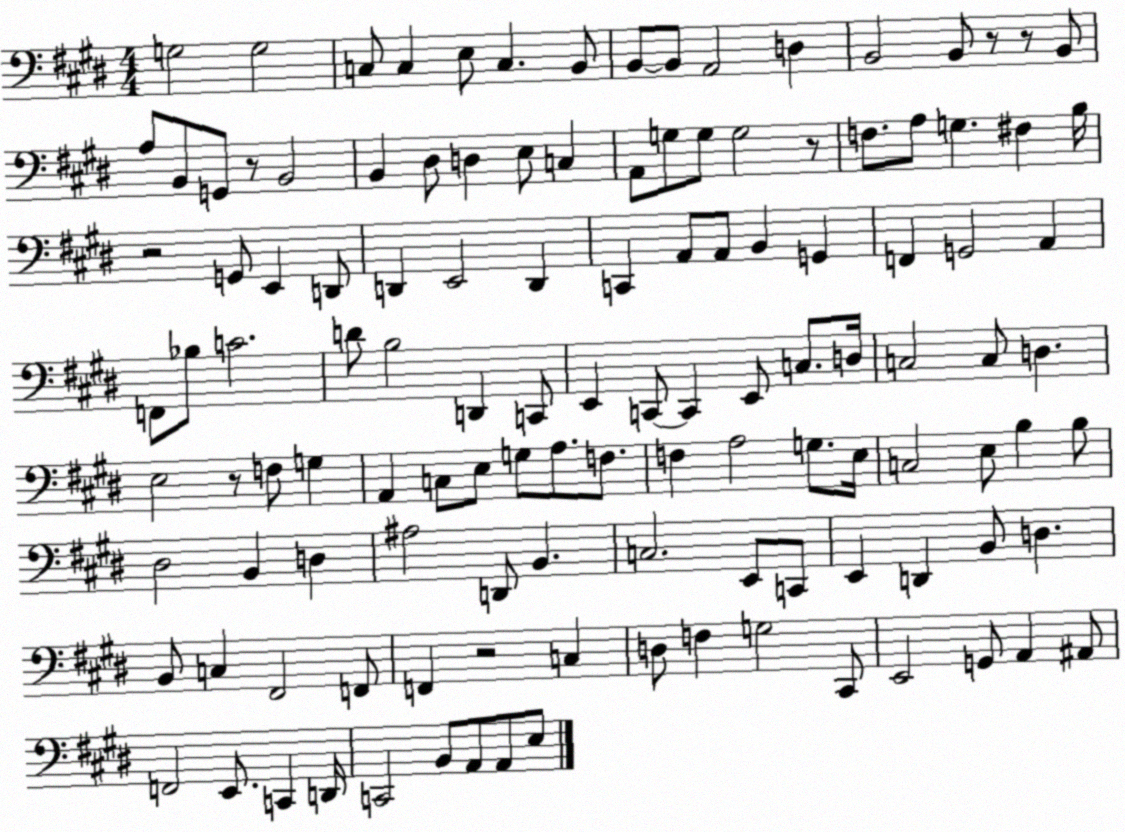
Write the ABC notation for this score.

X:1
T:
M:4/4
L:1/8
K:E clef=bass
=G,4 =G,4 | =C, =C,2 E, =C,3 B,, | B,,- B,, A,,4 =D,2 | B,,4 B,, z z B,, |
A, B,, =G,, z B,,4 | B,,2 D, =D,2 E, =C,2 | A,, =G, =G, =G,4 z | =F,3/2 A, =G,3 ^F,2 B,/2 |
z4 =G,, E,,2 =D,, | =D,,2 E,,4 =D,,2 | =C,,2 A,, A,, B,,2 =G,,2 | =F,,2 =G,,4 A,,2 |
=F,, _B, =C6 | =D B,4 =D,,2 =C,, | E,,2 =C,,- =C,,2 E,, =C,3/2 =D,/2 | =C,4 =C, =D,3 |
E,4 z =F, =G,2 | A,,2 =C, E, =G, A,3/2 =F,3/2 | =F,2 A,4 =G,3/2 E,/2 | =C,4 E, B,2 B, |
D,4 B,,2 =D,2 | ^A,4 =D,, B,,3 | =C,6 E,, =C,, | E,,2 =D,,2 B,, =D,3 |
B,, =C,2 F,,4 =F,, | =F,,2 z4 =C,2 | =D, =F,2 =G,4 C,, | E,,4 =G,, A,,2 ^A,, |
=F,,4 E,,3/2 =C,,2 =D,,/2 | =C,,4 B,, A,, A,, E, |]